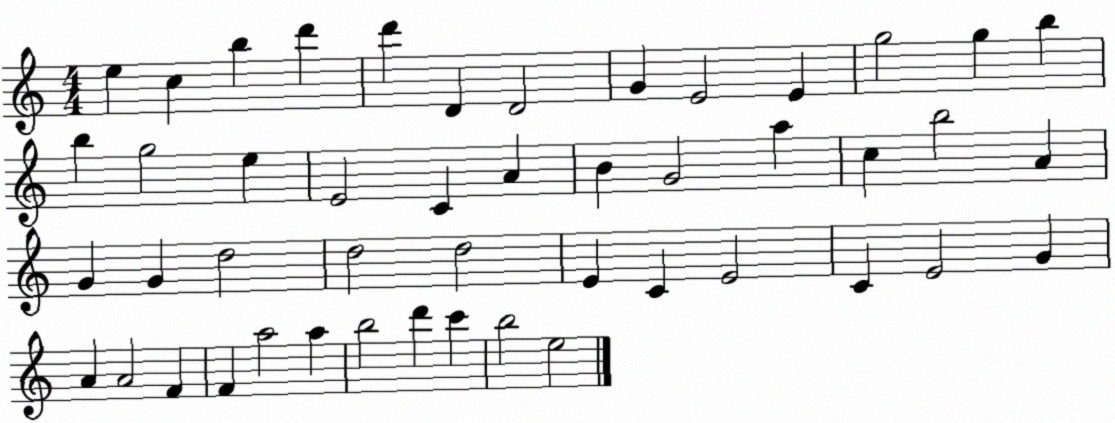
X:1
T:
M:4/4
L:1/8
K:C
e2 c2 b2 d'2 | d'2 D2 D4 | G2 E4 E2 | g4 g2 b2 |
b2 g4 e2 | E4 C2 A2 | B2 G4 a2 | c2 b4 A2 |
G2 G2 d4 | d4 d4 | E2 C2 E4 | C2 E4 G2 |
A2 A4 F2 | F2 a4 a2 | b4 d'2 c'2 | b4 e4 |]